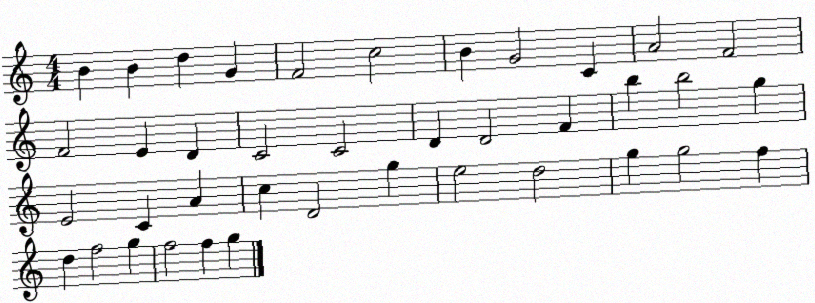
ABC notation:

X:1
T:
M:4/4
L:1/8
K:C
B2 B2 d2 G2 | F4 c4 | B2 G4 C2 | A4 F4 |
F4 E2 D2 | C4 C4 | D2 D4 F2 | b2 b4 g2 |
E4 C2 A2 | c2 D4 g2 | e4 d4 | g2 g4 f2 |
d2 f4 g2 | f4 f2 g2 |]